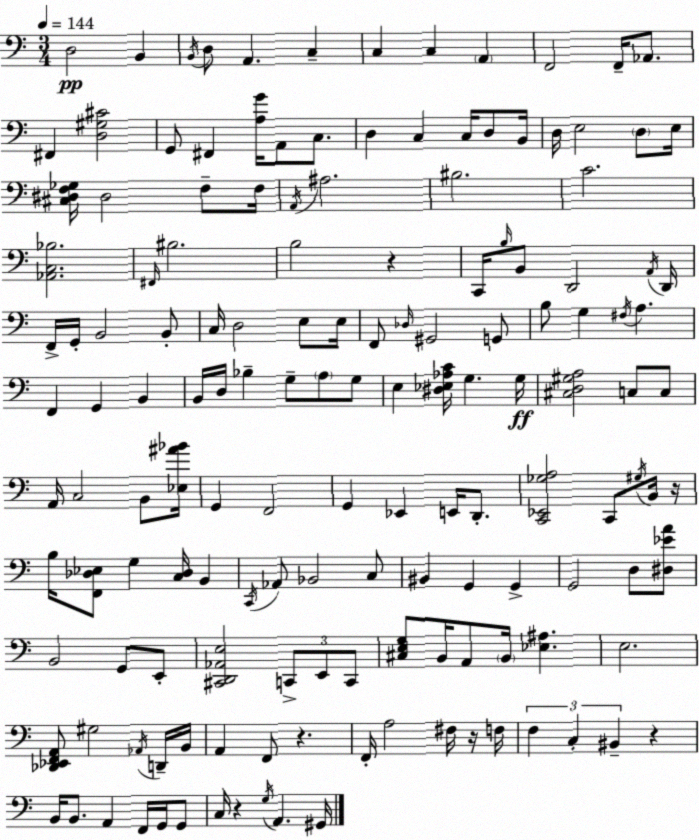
X:1
T:
M:3/4
L:1/8
Q:1/4=144
K:Am clef=bass
!pp!D,4 B,,2 | {/B,,/2} D, A,,3 !tenuto!C,2 | C,2 C,2 A,,2 | F,,4 !tenuto!F,,/2 _A,,3/2 |
^F,,2 [D,^G,^C]4 | G,, ^F,,2 [A,G]/2 A,, C,3/2 | D,2 C,2 C,/2 D, B,,/2 | D,/2 E,4 D, E,/2 |
[^C,^D,F,_G,]/2 ^D,4 !tenuto!F, F,/2 | {/A,,/2} ^A,6 | ^B,6 | C6 |
[_A,,C,_B,]6 | {^F,,/2} ^B,6 | B,4 z2 | C,,/2 {B,/2} B,, D,,4 {/A,,/2} D,,/2 |
!accent!F,,/2 .G,,/2 B,,4 .B,, | C,/2 D,4 E, E,/2 | F,, {_D,/2} ^G,,4 =G,, | B, G,2 {/^F,/2} A,3 |
F,,2 G,,2 B,,2 | B,,/2 D,/2 !tenuto!_B,2 !tenuto!G, A, G, | E,2 [^D,_E,_A,C]/2 G,3 !ff!G,/2 | [^C,D,^G,A,]4 =C, =C, |
A,,/2 C,4 B,, [_E,^A_B]/2 | G,,2 F,,4 | G,,2 _E,,2 =E,,/2 .D,,3/2 | [C,,_E,,_G,A,]4 C,, {/^G,/2} B,,/2 z/2 |
B,/2 [F,,_D,_E,] G,2 [C,_D,]/2 B,,2 | {/C,,/2} _A,, _B,,4 C, | ^B,,2 G,,2 !accent!G,,2 | G,,4 D, [^D,_EA] |
B,,4 G,, .E,, | [^C,,D,,_A,,E,]4 (3!accent!=C,, E,, =C,, | [^C,E,G,] B,,/2 A,, B,,/2 [_E,^A,]3 | E,6 |
[_D,,_E,,F,,A,,] ^G,4 {/_A,,/2} !tenuto!=D,,/2 B,,/2 | A,,2 F,, z3 | .F,,/2 A,4 ^F,/2 z/2 =F,/2 | (3F,2 .C,2 !tenuto!^B,,2 z2 |
B,,/2 B,,3/2 A,,2 F,,/2 G,,/2 G,, | C,/2 z2 {/G,/2} A,,3 ^G,,/2 |]